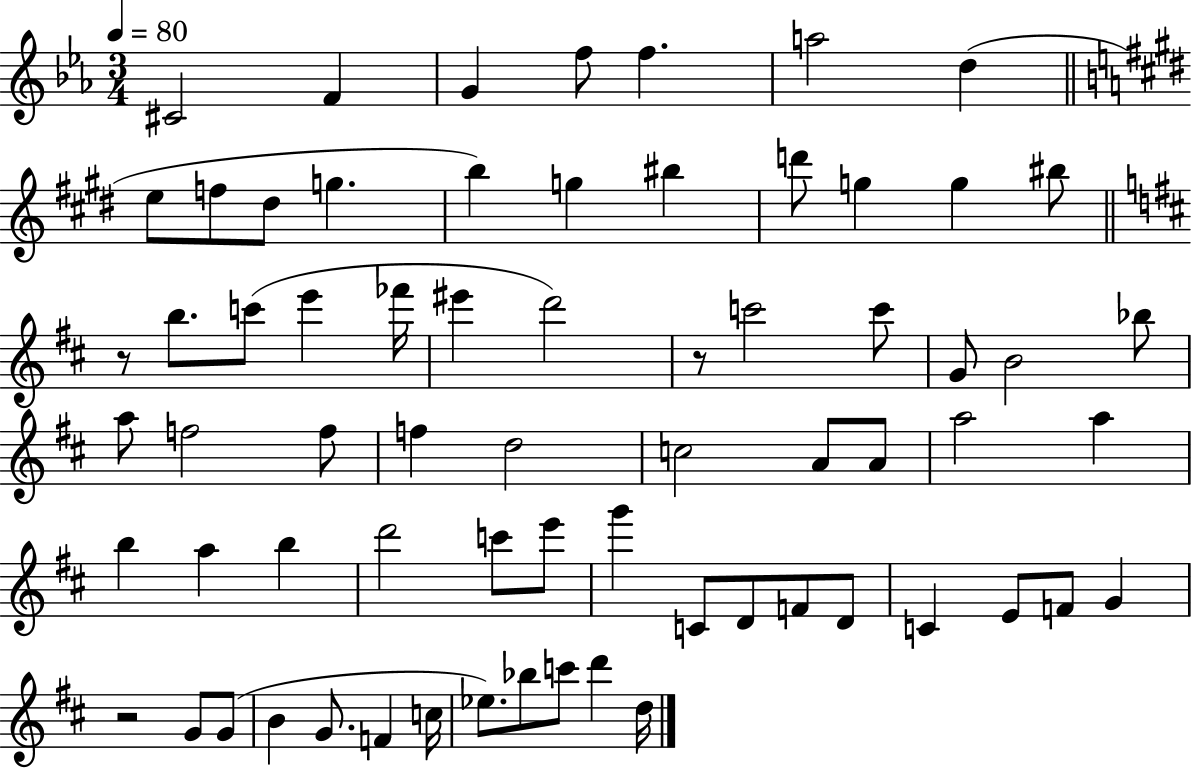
{
  \clef treble
  \numericTimeSignature
  \time 3/4
  \key ees \major
  \tempo 4 = 80
  cis'2 f'4 | g'4 f''8 f''4. | a''2 d''4( | \bar "||" \break \key e \major e''8 f''8 dis''8 g''4. | b''4) g''4 bis''4 | d'''8 g''4 g''4 bis''8 | \bar "||" \break \key d \major r8 b''8. c'''8( e'''4 fes'''16 | eis'''4 d'''2) | r8 c'''2 c'''8 | g'8 b'2 bes''8 | \break a''8 f''2 f''8 | f''4 d''2 | c''2 a'8 a'8 | a''2 a''4 | \break b''4 a''4 b''4 | d'''2 c'''8 e'''8 | g'''4 c'8 d'8 f'8 d'8 | c'4 e'8 f'8 g'4 | \break r2 g'8 g'8( | b'4 g'8. f'4 c''16 | ees''8.) bes''8 c'''8 d'''4 d''16 | \bar "|."
}